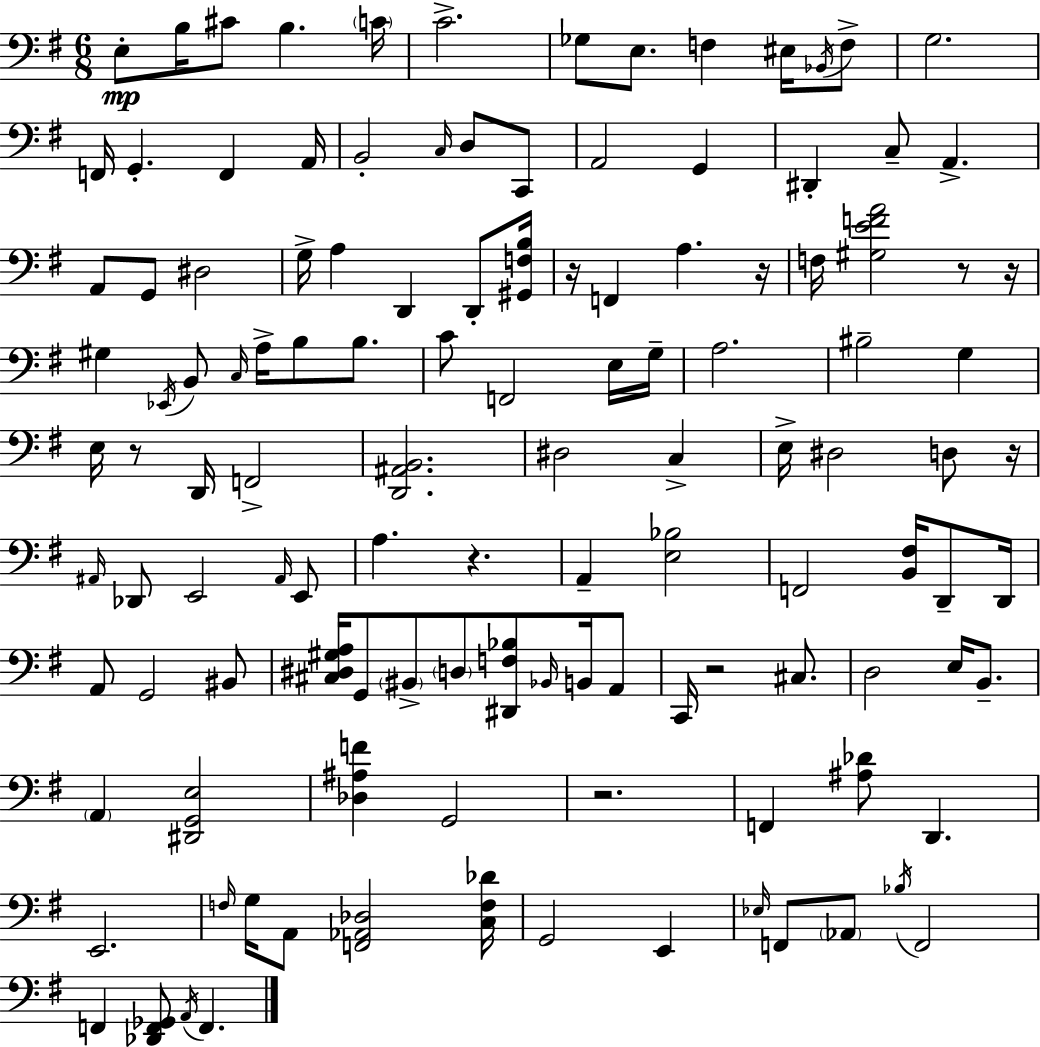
E3/e B3/s C#4/e B3/q. C4/s C4/h. Gb3/e E3/e. F3/q E#3/s {Bb2/s} F3/e G3/h. F2/s G2/q. F2/q A2/s B2/h {C3/s} D3/e C2/e A2/h G2/q D#2/q C3/e A2/q. A2/e G2/e D#3/h G3/s A3/q D2/q D2/e [G#2,F3,B3]/s R/s F2/q A3/q. R/s F3/s [G#3,E4,F4,A4]/h R/e R/s G#3/q {Eb2/s} B2/e {C3/s} A3/s B3/e B3/e. C4/e F2/h E3/s G3/s A3/h. B#3/h G3/q E3/s R/e D2/s F2/h [D2,A#2,B2]/h. D#3/h C3/q E3/s D#3/h D3/e R/s {A#2/s} Db2/e E2/h {A#2/s} E2/e A3/q. R/q. A2/q [E3,Bb3]/h F2/h [B2,F#3]/s D2/e D2/s A2/e G2/h B#2/e [C#3,D#3,G#3,A3]/s G2/e B#2/e D3/e [D#2,F3,Bb3]/e {Bb2/s} B2/s A2/e C2/s R/h C#3/e. D3/h E3/s B2/e. A2/q [D#2,G2,E3]/h [Db3,A#3,F4]/q G2/h R/h. F2/q [A#3,Db4]/e D2/q. E2/h. {F3/s} G3/s A2/e [F2,Ab2,Db3]/h [C3,F3,Db4]/s G2/h E2/q {Eb3/s} F2/e Ab2/e {Bb3/s} F2/h F2/q [Db2,F2,Gb2]/e {A2/s} F2/q.